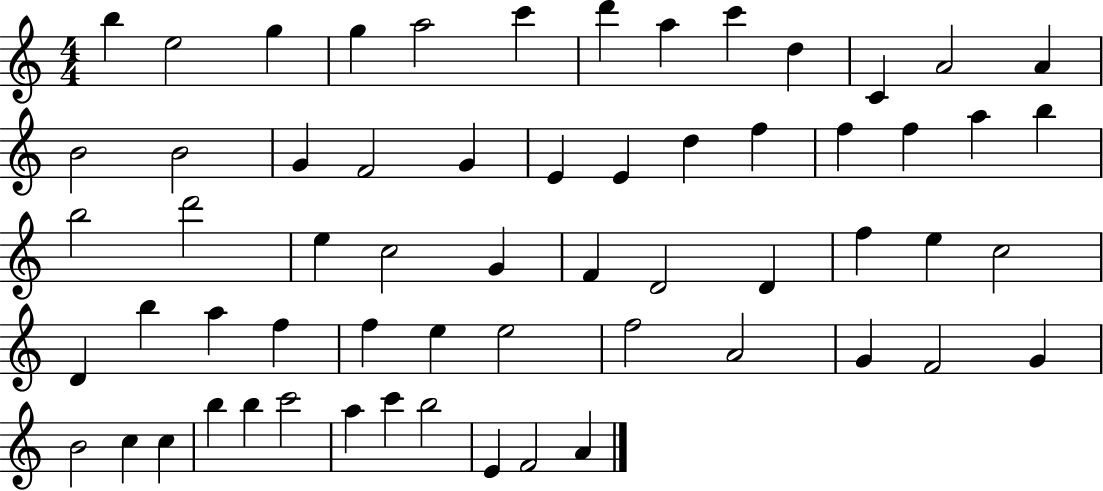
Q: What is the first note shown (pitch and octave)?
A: B5